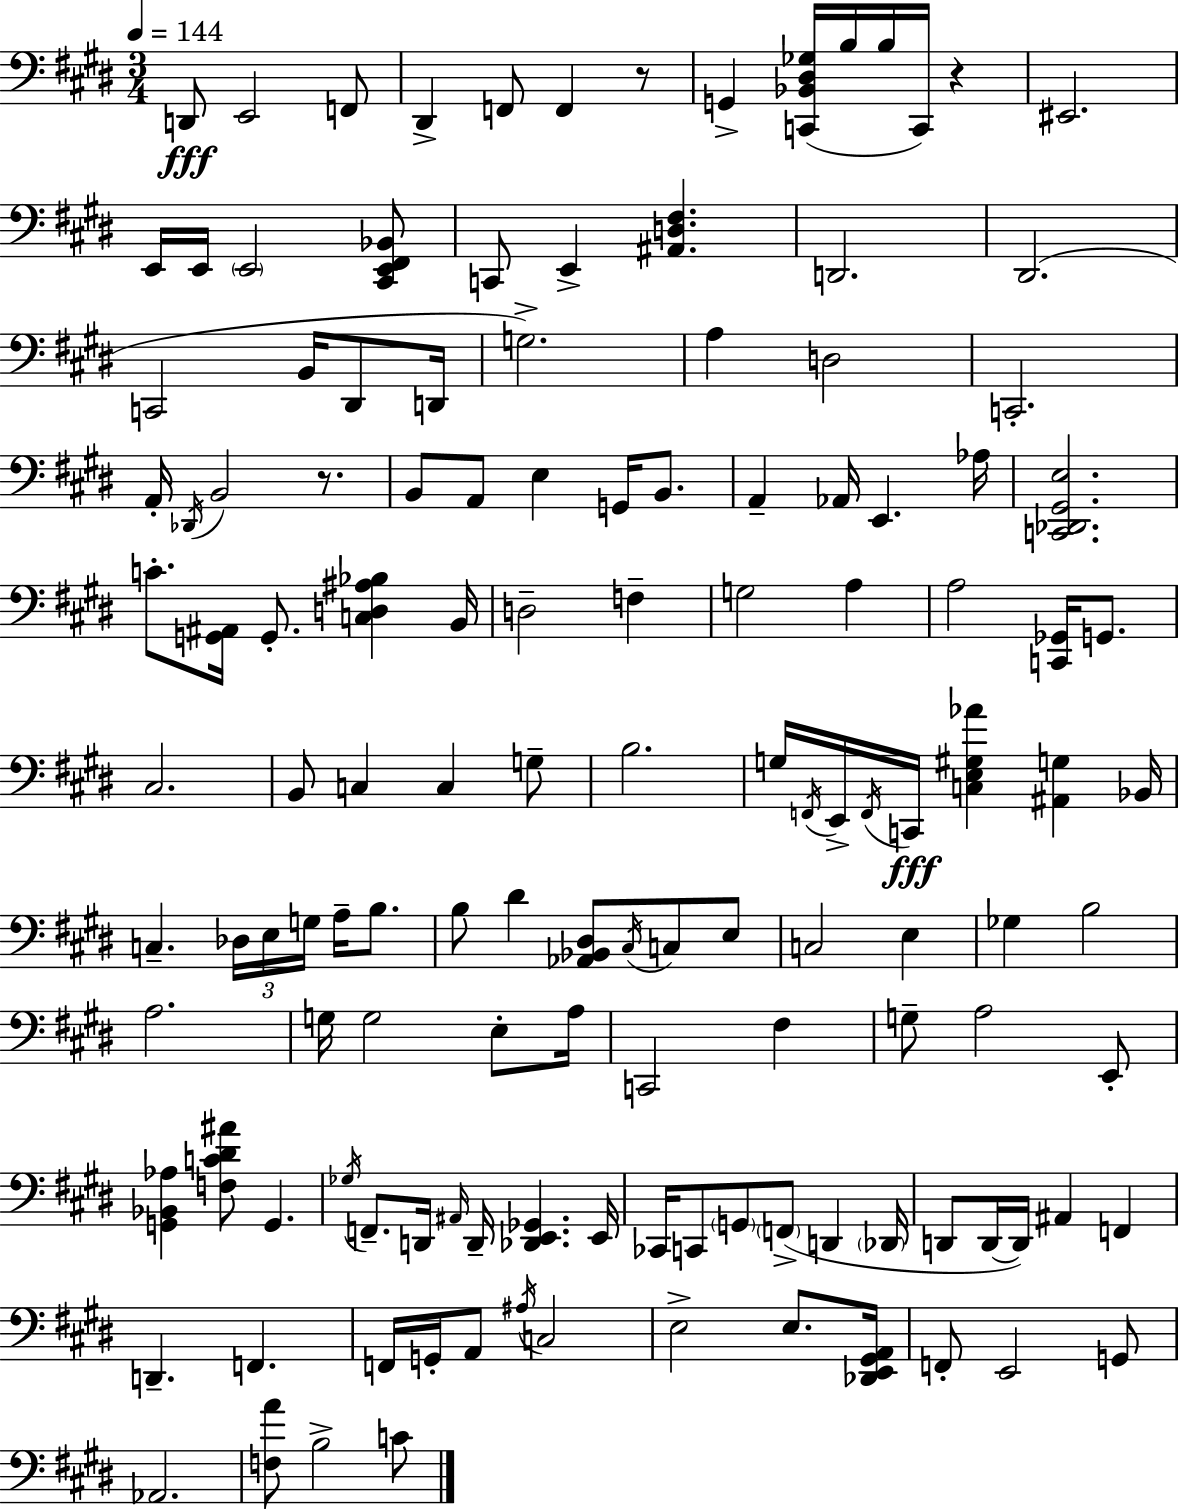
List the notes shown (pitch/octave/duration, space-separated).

D2/e E2/h F2/e D#2/q F2/e F2/q R/e G2/q [C2,Bb2,D#3,Gb3]/s B3/s B3/s C2/s R/q E#2/h. E2/s E2/s E2/h [C#2,E2,F#2,Bb2]/e C2/e E2/q [A#2,D3,F#3]/q. D2/h. D#2/h. C2/h B2/s D#2/e D2/s G3/h. A3/q D3/h C2/h. A2/s {Db2/s} B2/h R/e. B2/e A2/e E3/q G2/s B2/e. A2/q Ab2/s E2/q. Ab3/s [C2,Db2,G#2,E3]/h. C4/e. [G2,A#2]/s G2/e. [C3,D3,A#3,Bb3]/q B2/s D3/h F3/q G3/h A3/q A3/h [C2,Gb2]/s G2/e. C#3/h. B2/e C3/q C3/q G3/e B3/h. G3/s {F2/s} E2/s {F2/s} C2/s [C3,E3,G#3,Ab4]/q [A#2,G3]/q Bb2/s C3/q. 3(Db3/s E3/s G3/s) A3/s B3/e. B3/e D#4/q [Ab2,Bb2,D#3]/e {C#3/s} C3/e E3/e C3/h E3/q Gb3/q B3/h A3/h. G3/s G3/h E3/e A3/s C2/h F#3/q G3/e A3/h E2/e [G2,Bb2,Ab3]/q [F3,C4,D#4,A#4]/e G2/q. {Gb3/s} F2/e. D2/s {A#2/s} D2/s [Db2,E2,Gb2]/q. E2/s Cb2/s C2/e G2/e F2/e D2/q Db2/s D2/e D2/s D2/s A#2/q F2/q D2/q. F2/q. F2/s G2/s A2/e {A#3/s} C3/h E3/h E3/e. [Db2,E2,G#2,A2]/s F2/e E2/h G2/e Ab2/h. [F3,A4]/e B3/h C4/e